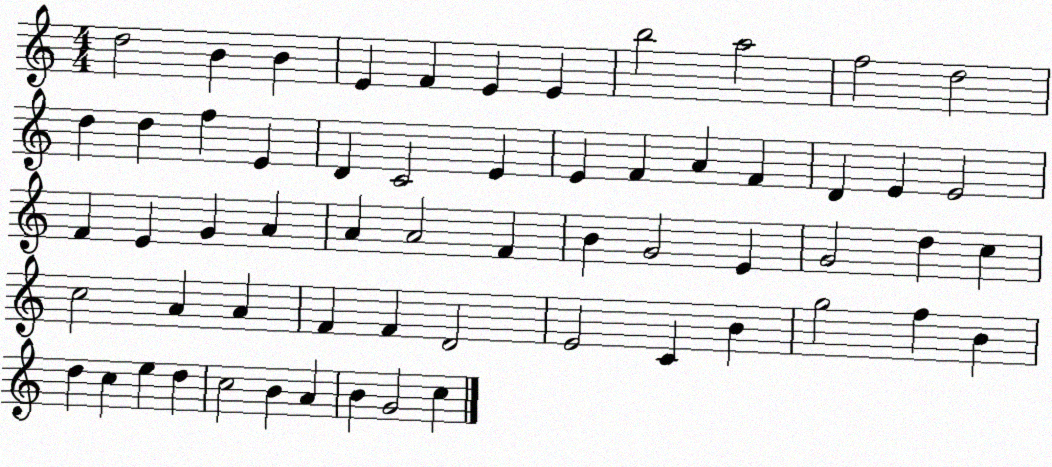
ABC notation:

X:1
T:
M:4/4
L:1/8
K:C
d4 B2 B2 | E2 F2 E2 E2 | b4 a4 | f4 d4 |
d2 d2 f2 E2 | D2 C4 E2 | E2 F2 A2 F2 | D2 E2 E4 |
F2 E2 G2 A2 | A2 A4 F2 | B2 G4 E2 | G4 d2 c2 |
c4 A2 A2 | F2 F2 D4 | E4 C2 B2 | g4 f2 B2 |
d2 c2 e2 d2 | c4 B2 A2 | B2 G4 c2 |]